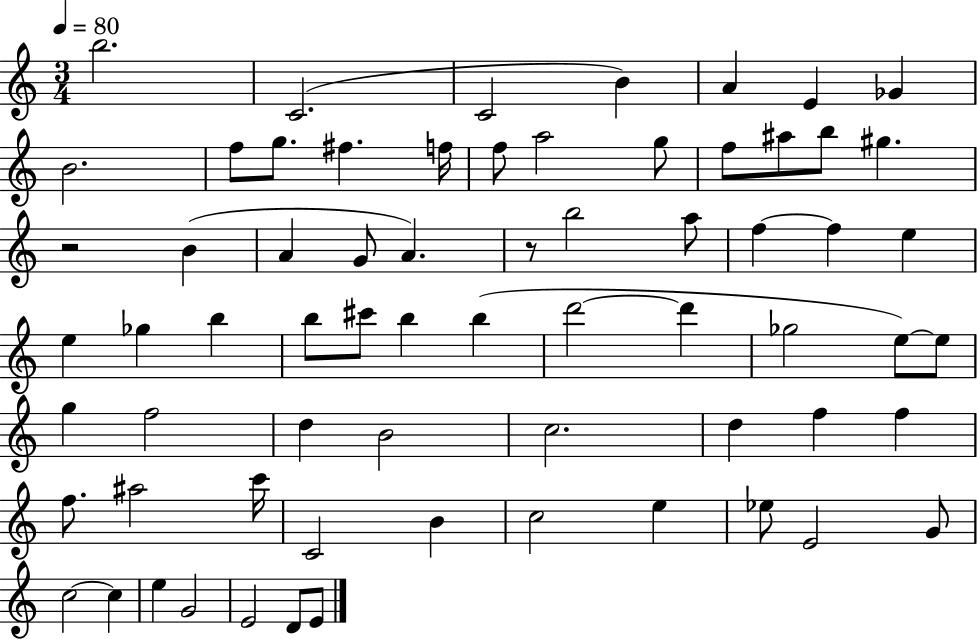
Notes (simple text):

B5/h. C4/h. C4/h B4/q A4/q E4/q Gb4/q B4/h. F5/e G5/e. F#5/q. F5/s F5/e A5/h G5/e F5/e A#5/e B5/e G#5/q. R/h B4/q A4/q G4/e A4/q. R/e B5/h A5/e F5/q F5/q E5/q E5/q Gb5/q B5/q B5/e C#6/e B5/q B5/q D6/h D6/q Gb5/h E5/e E5/e G5/q F5/h D5/q B4/h C5/h. D5/q F5/q F5/q F5/e. A#5/h C6/s C4/h B4/q C5/h E5/q Eb5/e E4/h G4/e C5/h C5/q E5/q G4/h E4/h D4/e E4/e